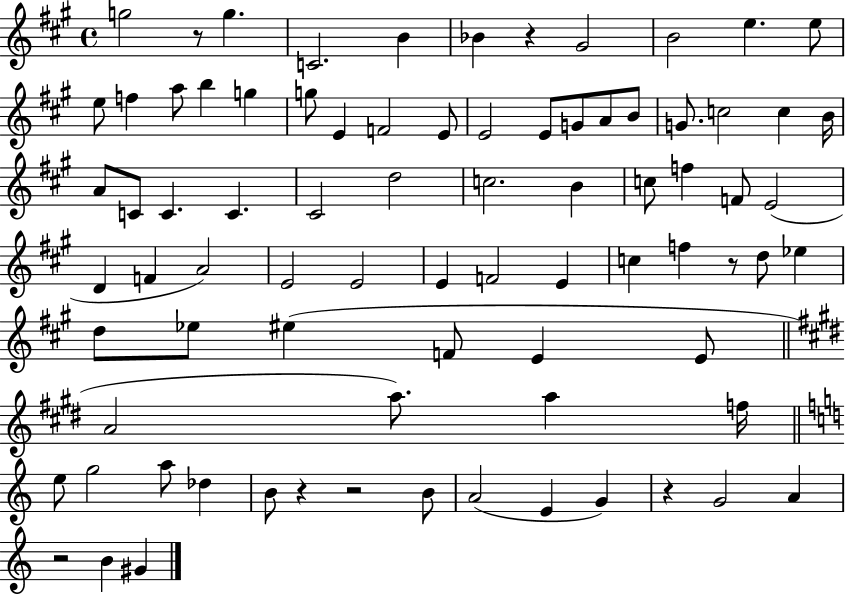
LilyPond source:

{
  \clef treble
  \time 4/4
  \defaultTimeSignature
  \key a \major
  g''2 r8 g''4. | c'2. b'4 | bes'4 r4 gis'2 | b'2 e''4. e''8 | \break e''8 f''4 a''8 b''4 g''4 | g''8 e'4 f'2 e'8 | e'2 e'8 g'8 a'8 b'8 | g'8. c''2 c''4 b'16 | \break a'8 c'8 c'4. c'4. | cis'2 d''2 | c''2. b'4 | c''8 f''4 f'8 e'2( | \break d'4 f'4 a'2) | e'2 e'2 | e'4 f'2 e'4 | c''4 f''4 r8 d''8 ees''4 | \break d''8 ees''8 eis''4( f'8 e'4 e'8 | \bar "||" \break \key e \major a'2 a''8.) a''4 f''16 | \bar "||" \break \key c \major e''8 g''2 a''8 des''4 | b'8 r4 r2 b'8 | a'2( e'4 g'4) | r4 g'2 a'4 | \break r2 b'4 gis'4 | \bar "|."
}